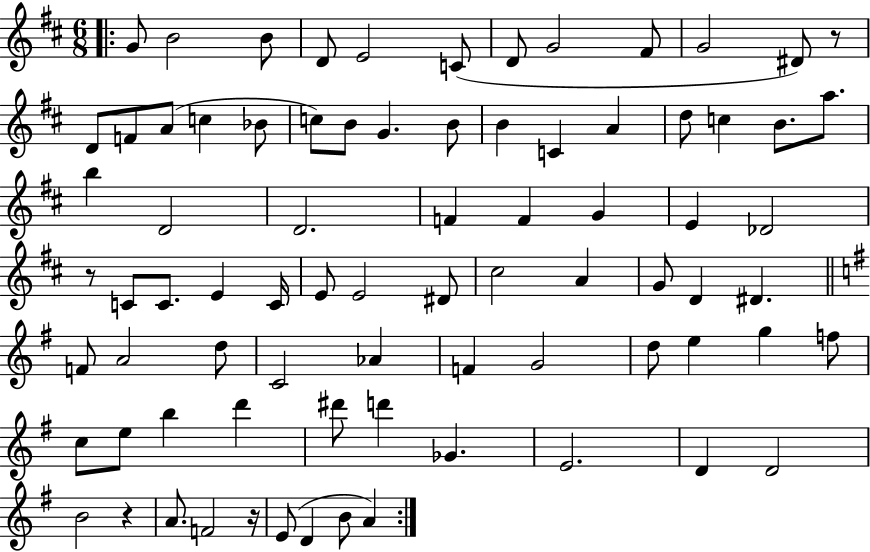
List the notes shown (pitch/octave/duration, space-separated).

G4/e B4/h B4/e D4/e E4/h C4/e D4/e G4/h F#4/e G4/h D#4/e R/e D4/e F4/e A4/e C5/q Bb4/e C5/e B4/e G4/q. B4/e B4/q C4/q A4/q D5/e C5/q B4/e. A5/e. B5/q D4/h D4/h. F4/q F4/q G4/q E4/q Db4/h R/e C4/e C4/e. E4/q C4/s E4/e E4/h D#4/e C#5/h A4/q G4/e D4/q D#4/q. F4/e A4/h D5/e C4/h Ab4/q F4/q G4/h D5/e E5/q G5/q F5/e C5/e E5/e B5/q D6/q D#6/e D6/q Gb4/q. E4/h. D4/q D4/h B4/h R/q A4/e. F4/h R/s E4/e D4/q B4/e A4/q